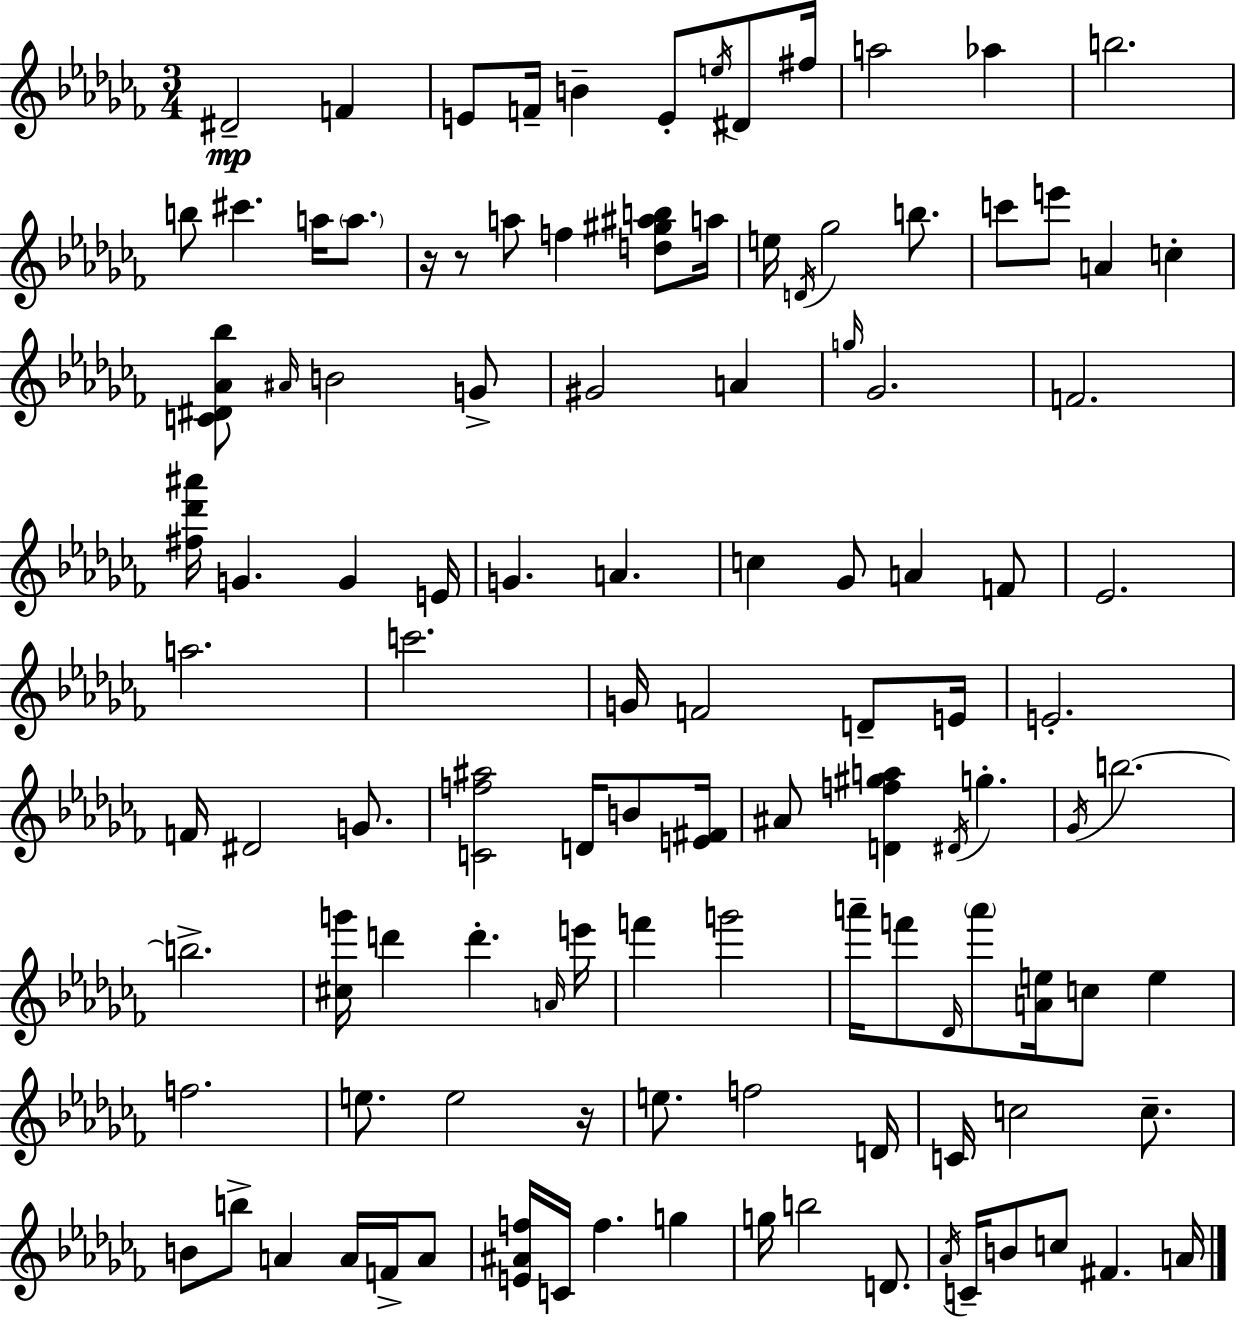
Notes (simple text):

D#4/h F4/q E4/e F4/s B4/q E4/e {E5/s} D#4/e F#5/s A5/h Ab5/q B5/h. B5/e C#6/q. A5/s A5/e. R/s R/e A5/e F5/q [D5,G#5,A#5,B5]/e A5/s E5/s {D4/s} Gb5/h B5/e. C6/e E6/e A4/q C5/q [C4,D#4,Ab4,Bb5]/e {A#4/s} B4/h G4/e G#4/h A4/q {G5/s} Gb4/h. F4/h. [F#5,Db6,A#6]/s G4/q. G4/q E4/s G4/q. A4/q. C5/q Gb4/e A4/q F4/e Eb4/h. A5/h. C6/h. G4/s F4/h D4/e E4/s E4/h. F4/s D#4/h G4/e. [C4,F5,A#5]/h D4/s B4/e [E4,F#4]/s A#4/e [D4,F5,G#5,A5]/q {D#4/s} G5/q. {Gb4/s} B5/h. B5/h. [C#5,G6]/s D6/q D6/q. {A4/s} E6/s F6/q G6/h A6/s F6/e {Db4/s} A6/e [A4,E5]/s C5/e E5/q F5/h. E5/e. E5/h R/s E5/e. F5/h D4/s C4/s C5/h C5/e. B4/e B5/e A4/q A4/s F4/s A4/e [E4,A#4,F5]/s C4/s F5/q. G5/q G5/s B5/h D4/e. {Ab4/s} C4/s B4/e C5/e F#4/q. A4/s